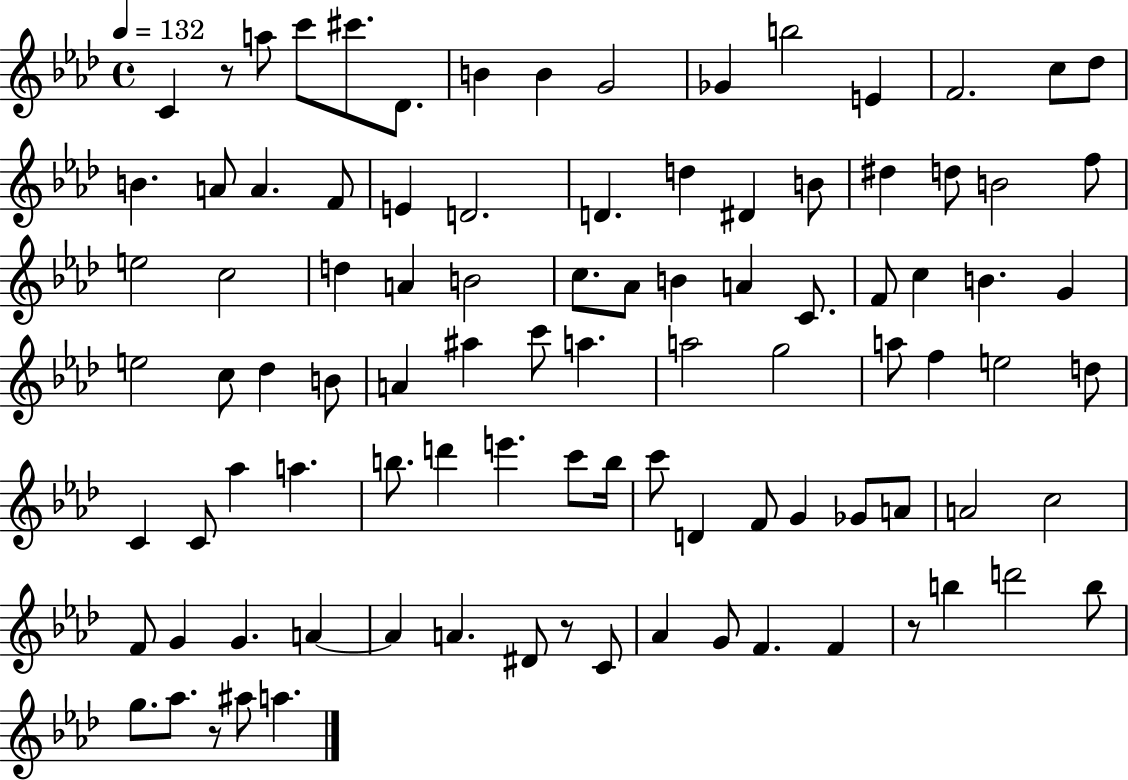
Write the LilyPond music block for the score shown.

{
  \clef treble
  \time 4/4
  \defaultTimeSignature
  \key aes \major
  \tempo 4 = 132
  c'4 r8 a''8 c'''8 cis'''8. des'8. | b'4 b'4 g'2 | ges'4 b''2 e'4 | f'2. c''8 des''8 | \break b'4. a'8 a'4. f'8 | e'4 d'2. | d'4. d''4 dis'4 b'8 | dis''4 d''8 b'2 f''8 | \break e''2 c''2 | d''4 a'4 b'2 | c''8. aes'8 b'4 a'4 c'8. | f'8 c''4 b'4. g'4 | \break e''2 c''8 des''4 b'8 | a'4 ais''4 c'''8 a''4. | a''2 g''2 | a''8 f''4 e''2 d''8 | \break c'4 c'8 aes''4 a''4. | b''8. d'''4 e'''4. c'''8 b''16 | c'''8 d'4 f'8 g'4 ges'8 a'8 | a'2 c''2 | \break f'8 g'4 g'4. a'4~ | a'4 a'4. dis'8 r8 c'8 | aes'4 g'8 f'4. f'4 | r8 b''4 d'''2 b''8 | \break g''8. aes''8. r8 ais''8 a''4. | \bar "|."
}